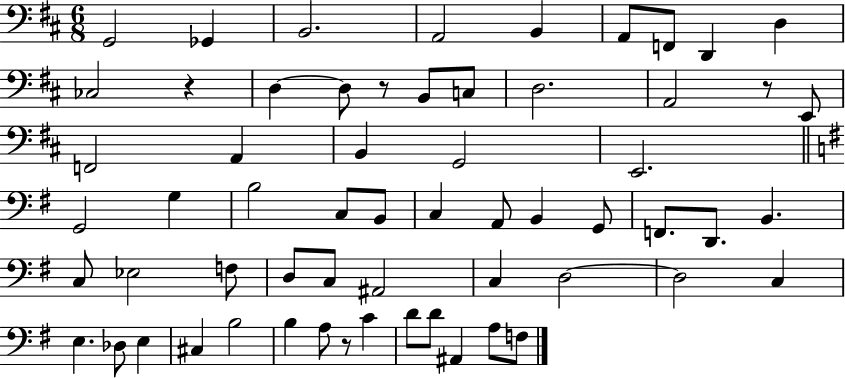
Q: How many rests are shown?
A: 4